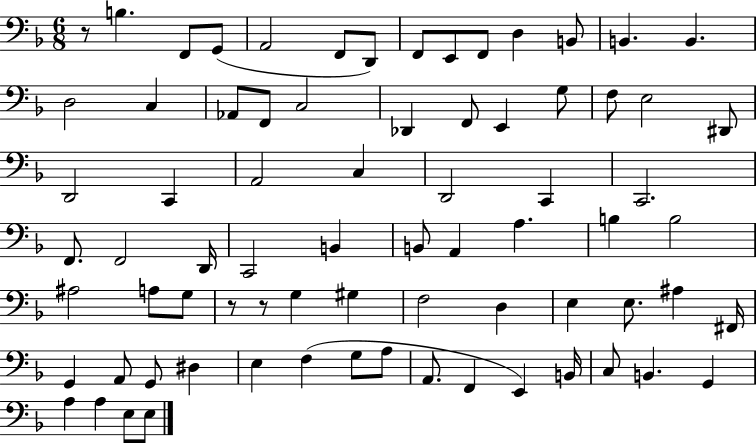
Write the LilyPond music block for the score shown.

{
  \clef bass
  \numericTimeSignature
  \time 6/8
  \key f \major
  r8 b4. f,8 g,8( | a,2 f,8 d,8) | f,8 e,8 f,8 d4 b,8 | b,4. b,4. | \break d2 c4 | aes,8 f,8 c2 | des,4 f,8 e,4 g8 | f8 e2 dis,8 | \break d,2 c,4 | a,2 c4 | d,2 c,4 | c,2. | \break f,8. f,2 d,16 | c,2 b,4 | b,8 a,4 a4. | b4 b2 | \break ais2 a8 g8 | r8 r8 g4 gis4 | f2 d4 | e4 e8. ais4 fis,16 | \break g,4 a,8 g,8 dis4 | e4 f4( g8 a8 | a,8. f,4 e,4) b,16 | c8 b,4. g,4 | \break a4 a4 e8 e8 | \bar "|."
}